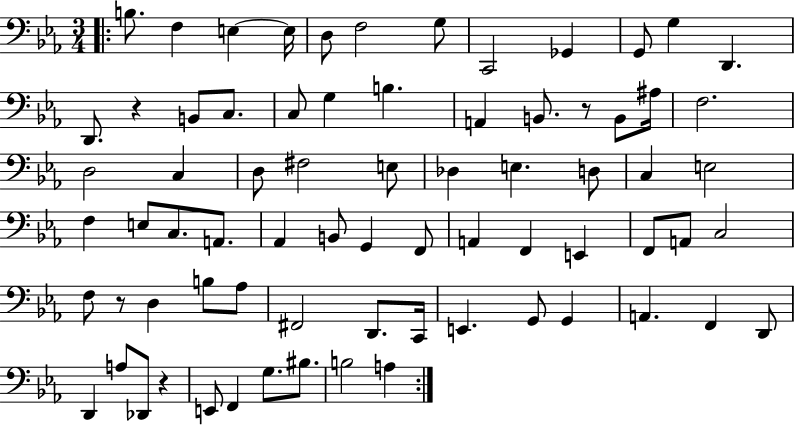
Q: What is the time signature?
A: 3/4